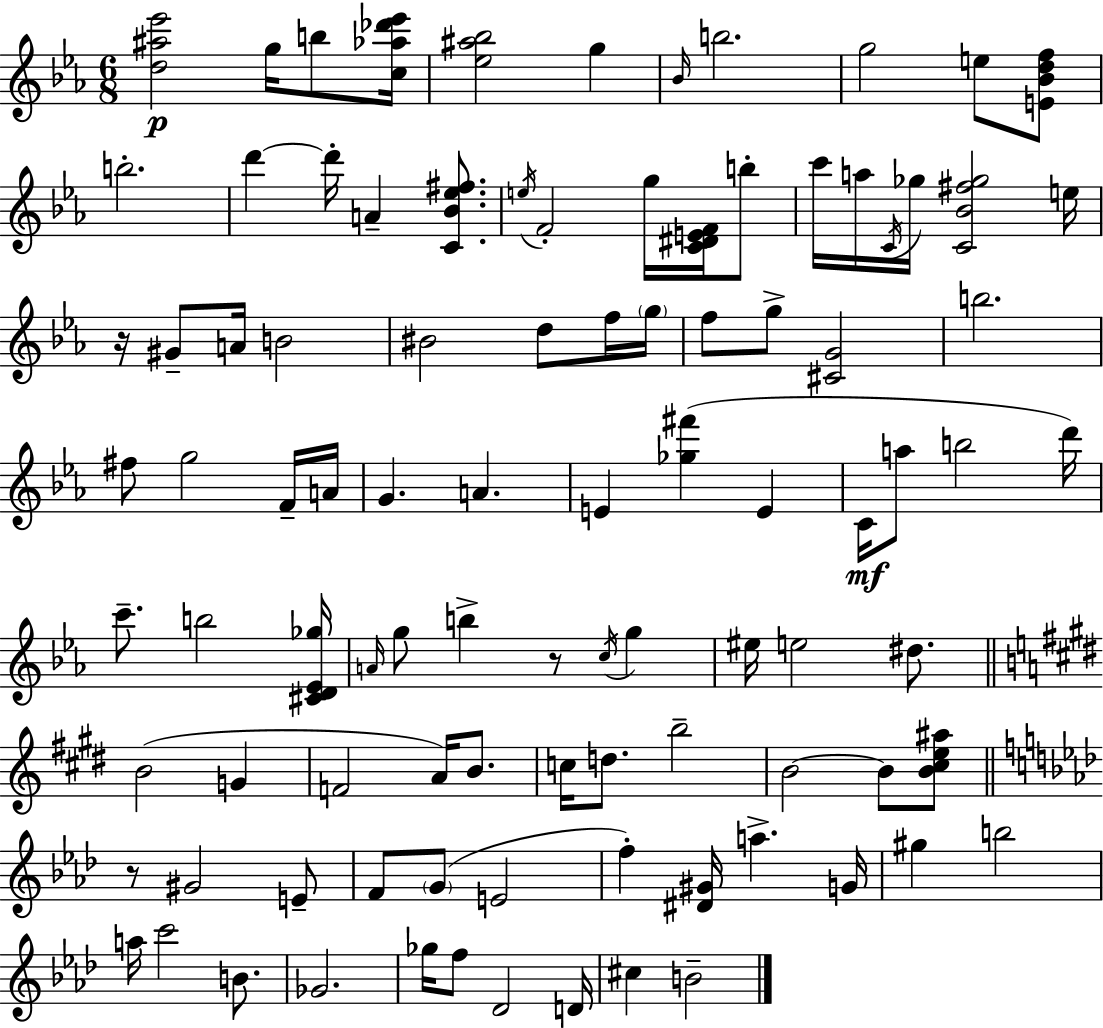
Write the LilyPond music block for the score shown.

{
  \clef treble
  \numericTimeSignature
  \time 6/8
  \key c \minor
  <d'' ais'' ees'''>2\p g''16 b''8 <c'' aes'' des''' ees'''>16 | <ees'' ais'' bes''>2 g''4 | \grace { bes'16 } b''2. | g''2 e''8 <e' bes' d'' f''>8 | \break b''2.-. | d'''4~ d'''16-. a'4-- <c' bes' ees'' fis''>8. | \acciaccatura { e''16 } f'2-. g''16 <c' dis' e' f'>16 b''8-. | c'''16 a''16 \acciaccatura { c'16 } ges''16 <c' bes' fis'' ges''>2 e''16 | \break r16 gis'8-- a'16 b'2 | bis'2 d''8 f''16 \parenthesize g''16 | f''8 g''8-> <cis' g'>2 | b''2. | \break fis''8 g''2 f'16-- a'16 | g'4. a'4. | e'4 <ges'' fis'''>4( e'4 | c'16\mf a''8 b''2 d'''16) | \break c'''8.-- b''2 <cis' d' ees' ges''>16 | \grace { a'16 } g''8 b''4-> r8 \acciaccatura { c''16 } g''4 | eis''16 e''2 dis''8. | \bar "||" \break \key e \major b'2( g'4 | f'2 a'16) b'8. | c''16 d''8. b''2-- | b'2~ b'8 <b' cis'' e'' ais''>8 | \break \bar "||" \break \key aes \major r8 gis'2 e'8-- | f'8 \parenthesize g'8( e'2 | f''4-.) <dis' gis'>16 a''4.-> g'16 | gis''4 b''2 | \break a''16 c'''2 b'8. | ges'2. | ges''16 f''8 des'2 d'16 | cis''4 b'2-- | \break \bar "|."
}